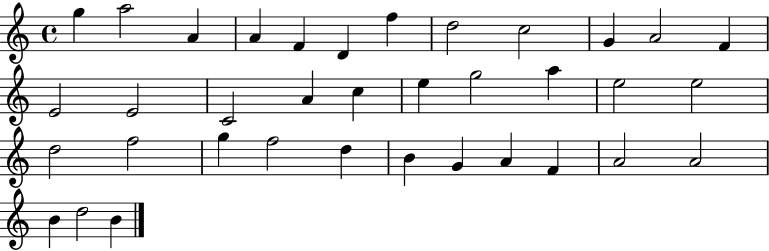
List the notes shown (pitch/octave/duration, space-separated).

G5/q A5/h A4/q A4/q F4/q D4/q F5/q D5/h C5/h G4/q A4/h F4/q E4/h E4/h C4/h A4/q C5/q E5/q G5/h A5/q E5/h E5/h D5/h F5/h G5/q F5/h D5/q B4/q G4/q A4/q F4/q A4/h A4/h B4/q D5/h B4/q